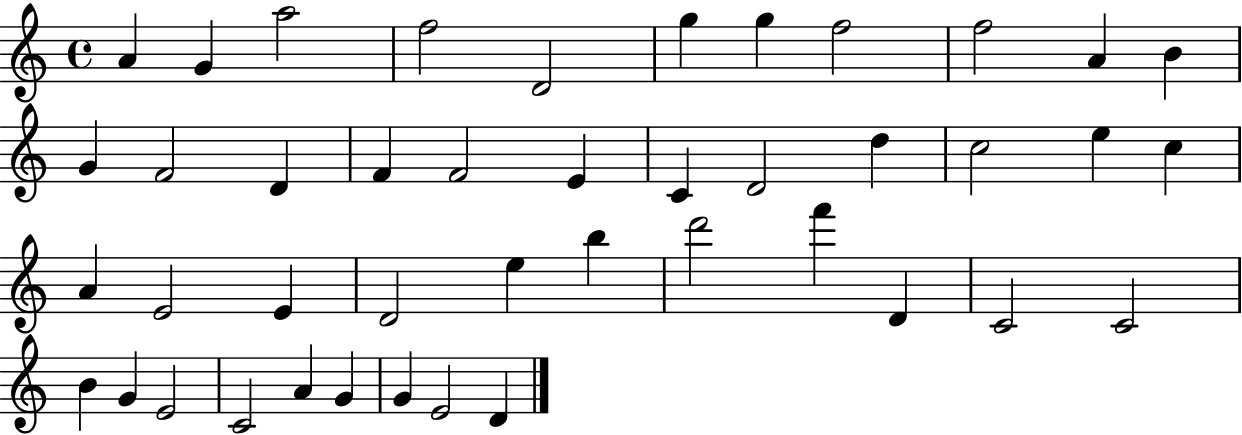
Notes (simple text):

A4/q G4/q A5/h F5/h D4/h G5/q G5/q F5/h F5/h A4/q B4/q G4/q F4/h D4/q F4/q F4/h E4/q C4/q D4/h D5/q C5/h E5/q C5/q A4/q E4/h E4/q D4/h E5/q B5/q D6/h F6/q D4/q C4/h C4/h B4/q G4/q E4/h C4/h A4/q G4/q G4/q E4/h D4/q